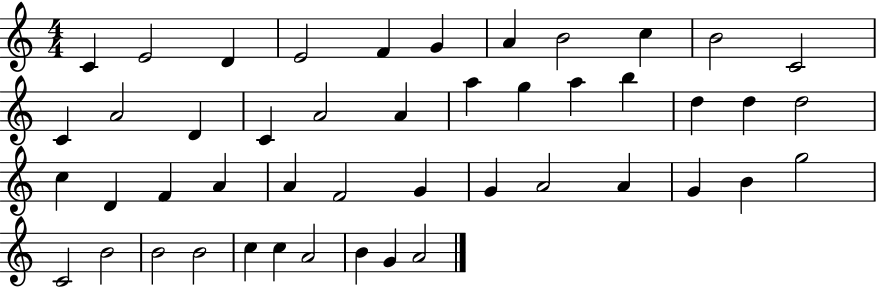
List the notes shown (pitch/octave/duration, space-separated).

C4/q E4/h D4/q E4/h F4/q G4/q A4/q B4/h C5/q B4/h C4/h C4/q A4/h D4/q C4/q A4/h A4/q A5/q G5/q A5/q B5/q D5/q D5/q D5/h C5/q D4/q F4/q A4/q A4/q F4/h G4/q G4/q A4/h A4/q G4/q B4/q G5/h C4/h B4/h B4/h B4/h C5/q C5/q A4/h B4/q G4/q A4/h